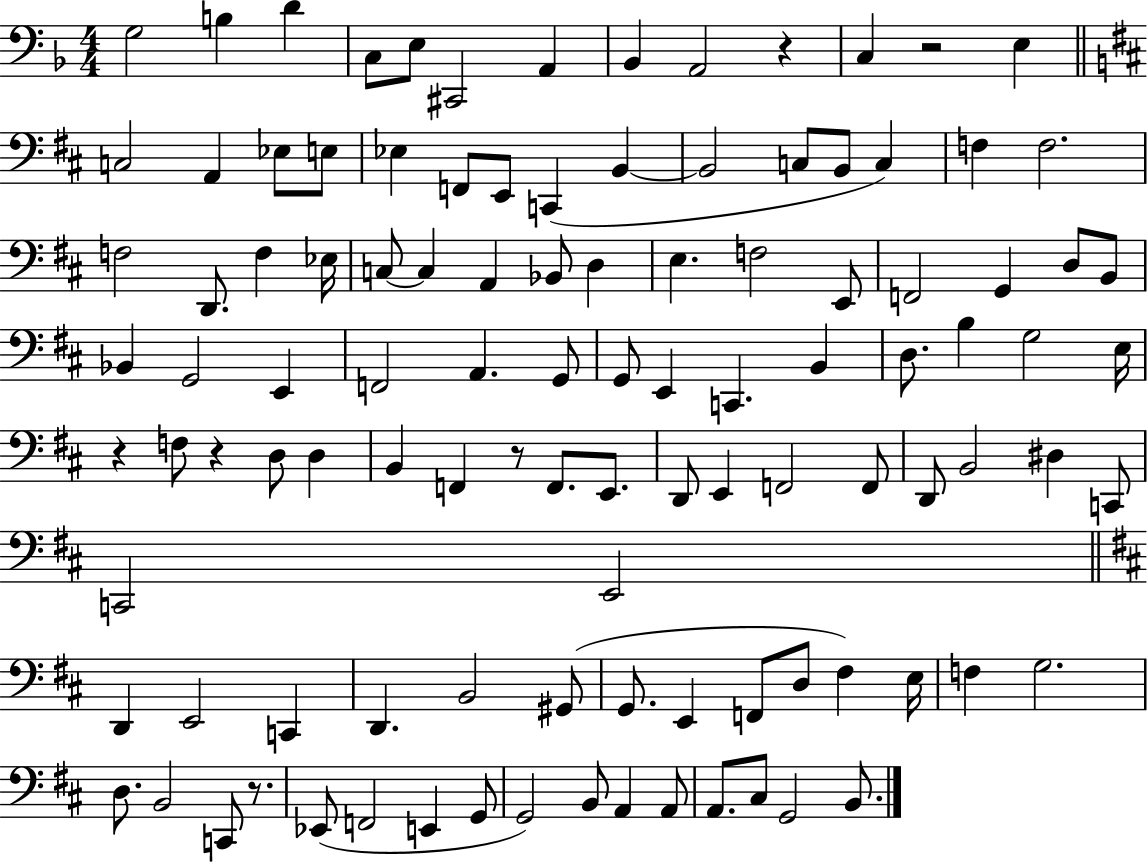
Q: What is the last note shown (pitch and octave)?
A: B2